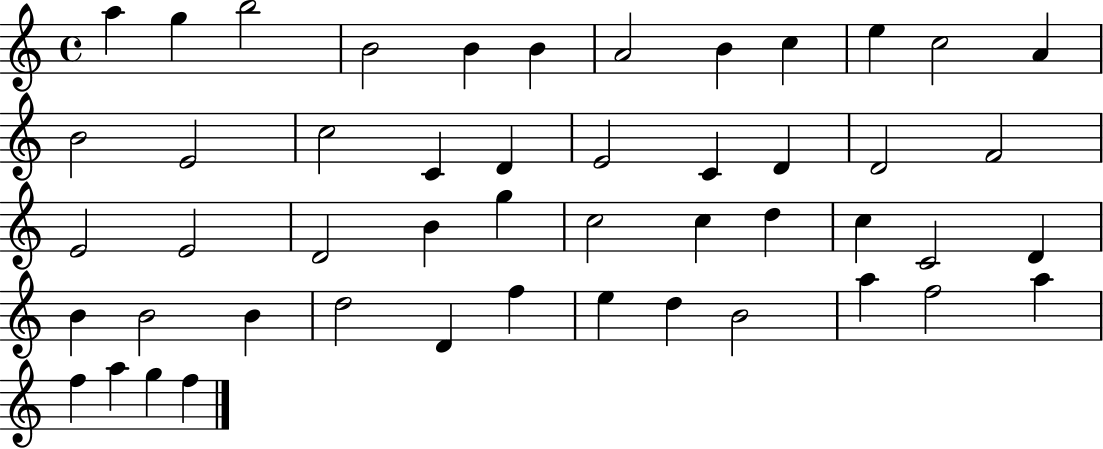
A5/q G5/q B5/h B4/h B4/q B4/q A4/h B4/q C5/q E5/q C5/h A4/q B4/h E4/h C5/h C4/q D4/q E4/h C4/q D4/q D4/h F4/h E4/h E4/h D4/h B4/q G5/q C5/h C5/q D5/q C5/q C4/h D4/q B4/q B4/h B4/q D5/h D4/q F5/q E5/q D5/q B4/h A5/q F5/h A5/q F5/q A5/q G5/q F5/q